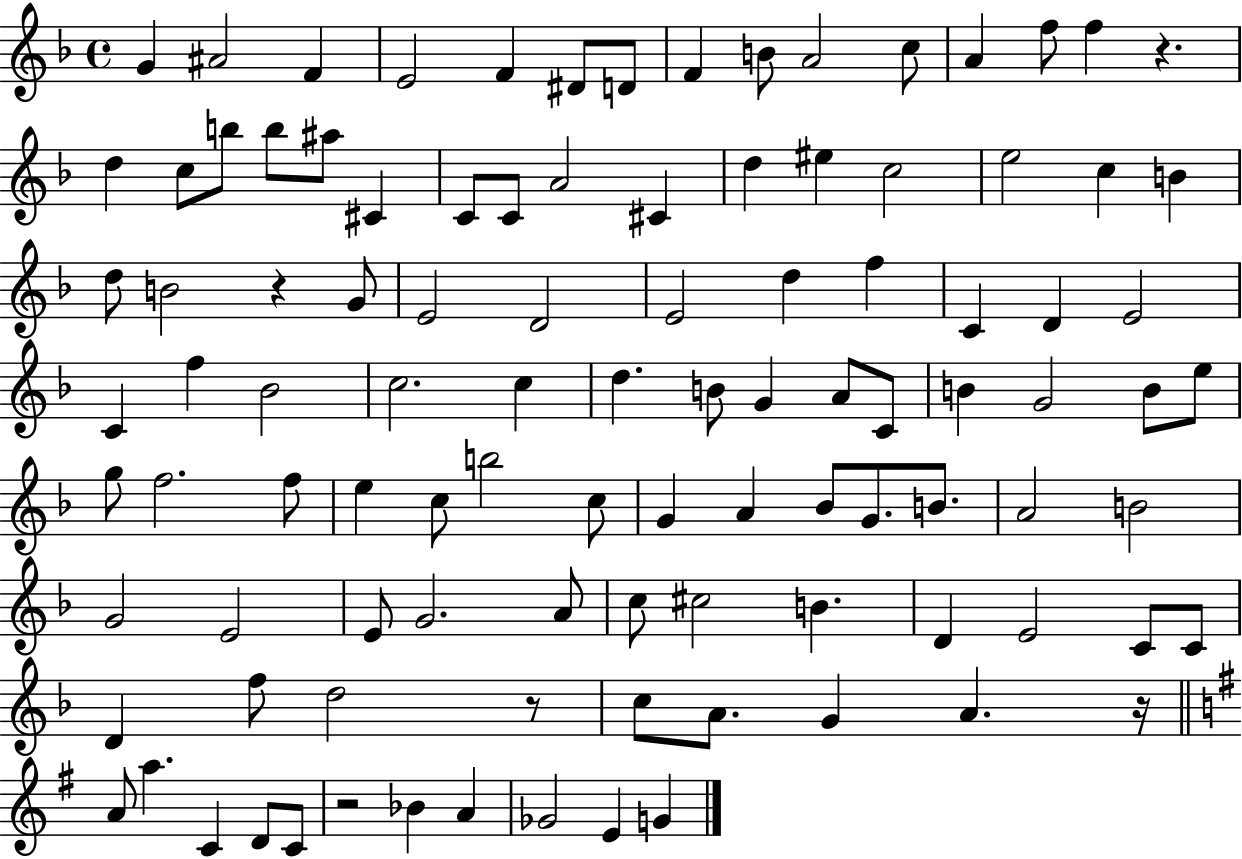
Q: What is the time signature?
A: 4/4